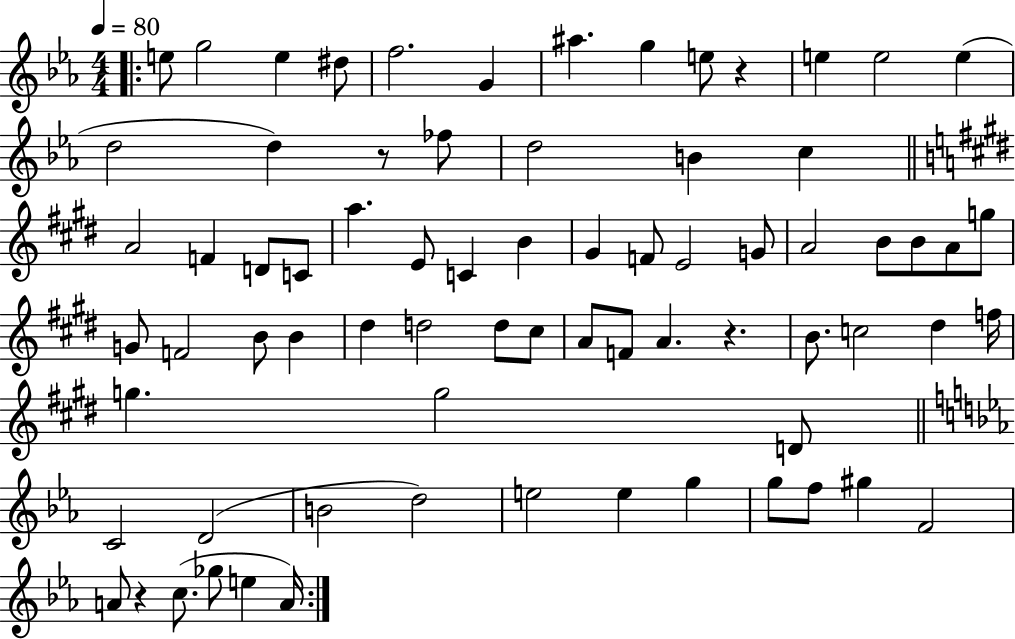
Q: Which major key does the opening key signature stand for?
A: Eb major